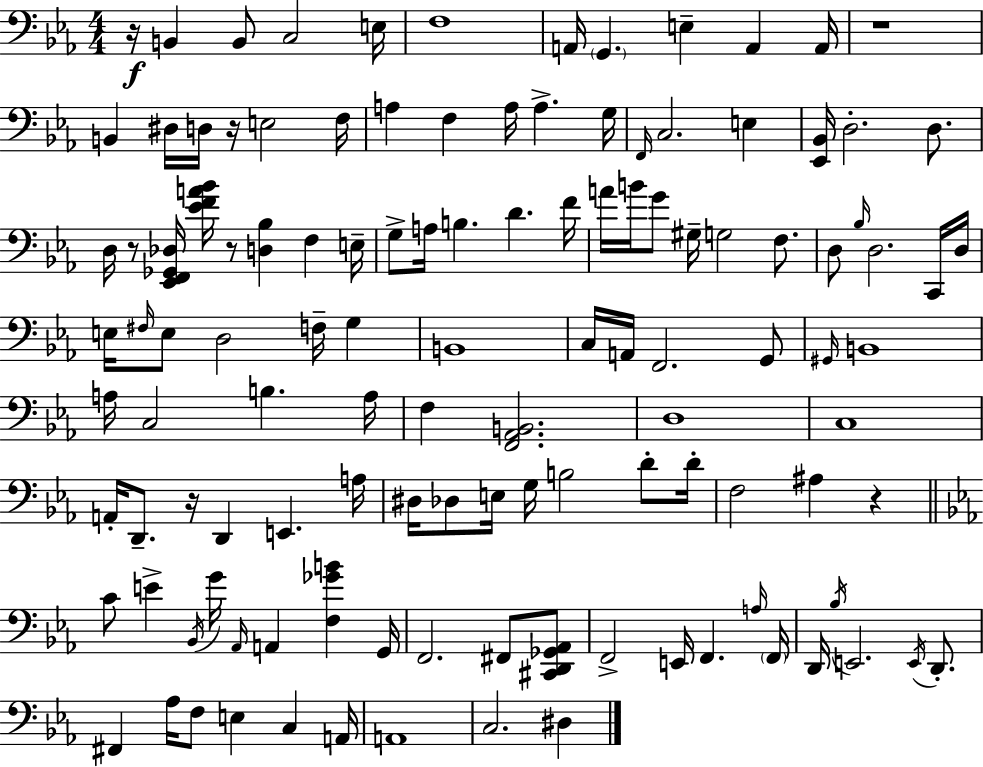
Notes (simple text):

R/s B2/q B2/e C3/h E3/s F3/w A2/s G2/q. E3/q A2/q A2/s R/w B2/q D#3/s D3/s R/s E3/h F3/s A3/q F3/q A3/s A3/q. G3/s {F2/s} C3/h. E3/q [Eb2,Bb2]/s D3/h. D3/e. D3/s R/e [Eb2,F2,Gb2,Db3]/s [Eb4,F4,A4,Bb4]/s R/e [D3,Bb3]/q F3/q E3/s G3/e A3/s B3/q. D4/q. F4/s A4/s B4/s G4/e G#3/s G3/h F3/e. D3/e {Bb3/s} D3/h. C2/s D3/s E3/s {F#3/s} E3/e D3/h F3/s G3/q B2/w C3/s A2/s F2/h. G2/e {G#2/s} B2/w A3/s C3/h B3/q. A3/s F3/q [F2,Ab2,B2]/h. D3/w C3/w A2/s D2/e. R/s D2/q E2/q. A3/s D#3/s Db3/e E3/s G3/s B3/h D4/e D4/s F3/h A#3/q R/q C4/e E4/q {Bb2/s} G4/s {Ab2/s} A2/q [F3,Gb4,B4]/q G2/s F2/h. F#2/e [C#2,D2,Gb2,Ab2]/e F2/h E2/s F2/q. {A3/s} F2/s D2/s {Bb3/s} E2/h. {E2/s} D2/e. F#2/q Ab3/s F3/e E3/q C3/q A2/s A2/w C3/h. D#3/q